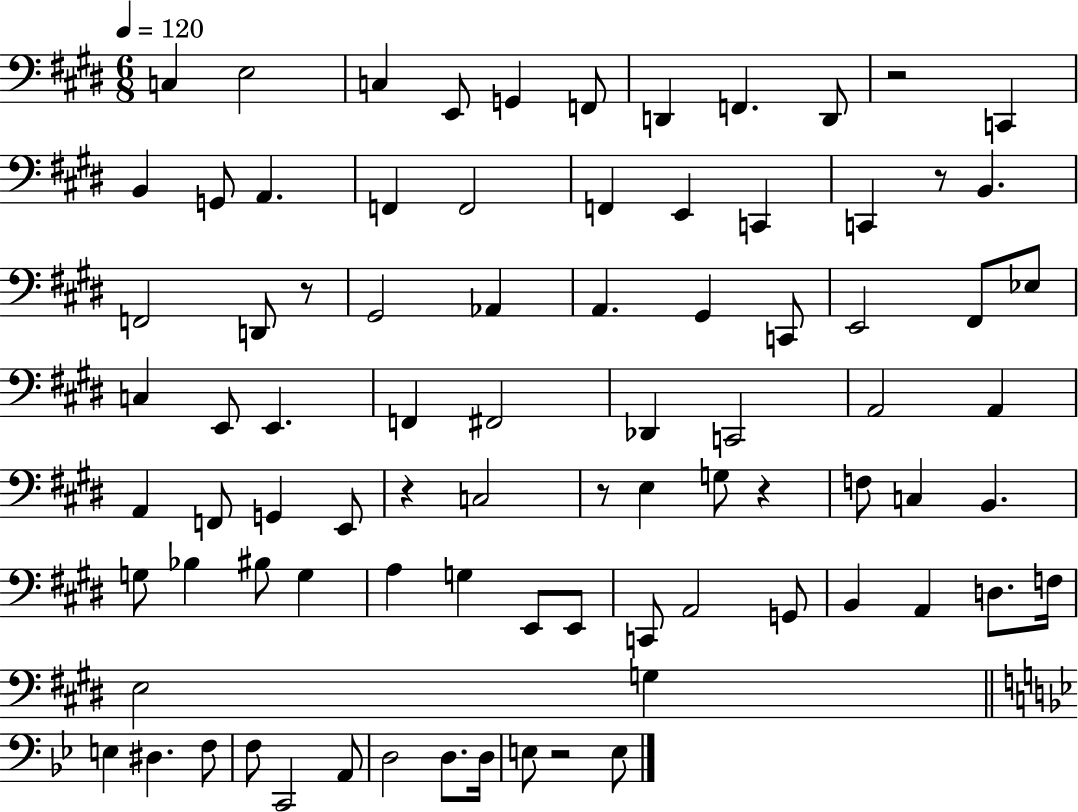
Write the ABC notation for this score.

X:1
T:
M:6/8
L:1/8
Q:1/4=120
K:E clef=bass
=C,2 E,4 | =C,2 E,, =G,,2 =F,, | =D,,2 =F,,3 =D,, | z4 =C,,2 |
B,,2 =G,, A,,3 | =F,,2 =F,,4 | =F,,2 E,,2 =C,,2 | =C,,2 z B,,3 |
=F,,4 =D,, z | G,,4 _A,,2 | A,,3 G,,2 =C,, | E,,4 F,, _E, |
=C,2 E,, E,,3 | =F,,2 ^F,,4 | _D,,2 =C,,4 | A,,4 A,,2 |
A,,2 =F,, =G,,2 E,, | z2 =C,4 | z E,2 =G, z2 | =F, =C,2 B,,3 |
=G, _B,2 ^B, =G,2 | A,2 =G,2 E,, E,, | =C,, A,,4 =G,, | B,,2 A,,2 =D,3/2 =F,/2 |
E,4 =G,2 ||
K:Gm clef=bass
=E,2 ^D,3 F, | F, C,,4 A,, | D,4 D,3/2 D,/2 | =E, z4 =E, |]